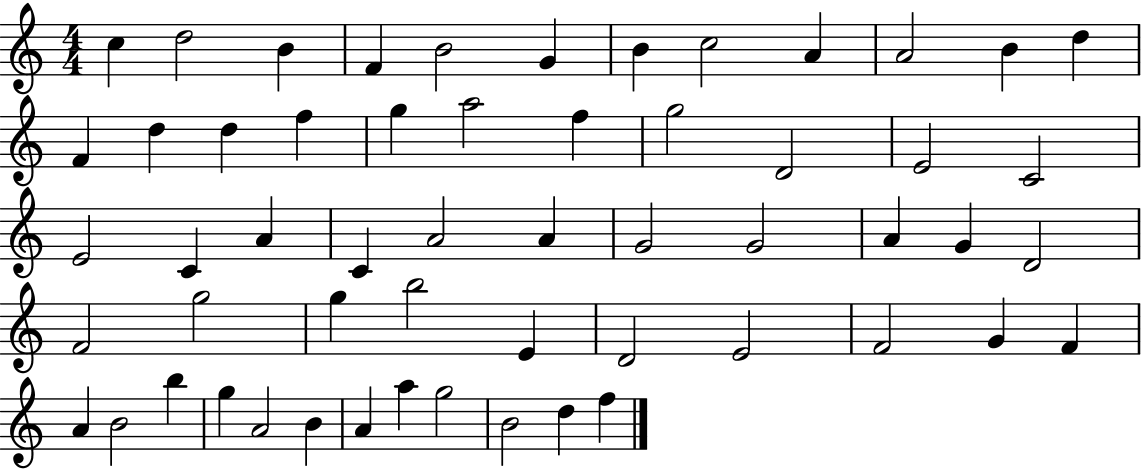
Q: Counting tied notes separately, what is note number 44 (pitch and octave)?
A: F4